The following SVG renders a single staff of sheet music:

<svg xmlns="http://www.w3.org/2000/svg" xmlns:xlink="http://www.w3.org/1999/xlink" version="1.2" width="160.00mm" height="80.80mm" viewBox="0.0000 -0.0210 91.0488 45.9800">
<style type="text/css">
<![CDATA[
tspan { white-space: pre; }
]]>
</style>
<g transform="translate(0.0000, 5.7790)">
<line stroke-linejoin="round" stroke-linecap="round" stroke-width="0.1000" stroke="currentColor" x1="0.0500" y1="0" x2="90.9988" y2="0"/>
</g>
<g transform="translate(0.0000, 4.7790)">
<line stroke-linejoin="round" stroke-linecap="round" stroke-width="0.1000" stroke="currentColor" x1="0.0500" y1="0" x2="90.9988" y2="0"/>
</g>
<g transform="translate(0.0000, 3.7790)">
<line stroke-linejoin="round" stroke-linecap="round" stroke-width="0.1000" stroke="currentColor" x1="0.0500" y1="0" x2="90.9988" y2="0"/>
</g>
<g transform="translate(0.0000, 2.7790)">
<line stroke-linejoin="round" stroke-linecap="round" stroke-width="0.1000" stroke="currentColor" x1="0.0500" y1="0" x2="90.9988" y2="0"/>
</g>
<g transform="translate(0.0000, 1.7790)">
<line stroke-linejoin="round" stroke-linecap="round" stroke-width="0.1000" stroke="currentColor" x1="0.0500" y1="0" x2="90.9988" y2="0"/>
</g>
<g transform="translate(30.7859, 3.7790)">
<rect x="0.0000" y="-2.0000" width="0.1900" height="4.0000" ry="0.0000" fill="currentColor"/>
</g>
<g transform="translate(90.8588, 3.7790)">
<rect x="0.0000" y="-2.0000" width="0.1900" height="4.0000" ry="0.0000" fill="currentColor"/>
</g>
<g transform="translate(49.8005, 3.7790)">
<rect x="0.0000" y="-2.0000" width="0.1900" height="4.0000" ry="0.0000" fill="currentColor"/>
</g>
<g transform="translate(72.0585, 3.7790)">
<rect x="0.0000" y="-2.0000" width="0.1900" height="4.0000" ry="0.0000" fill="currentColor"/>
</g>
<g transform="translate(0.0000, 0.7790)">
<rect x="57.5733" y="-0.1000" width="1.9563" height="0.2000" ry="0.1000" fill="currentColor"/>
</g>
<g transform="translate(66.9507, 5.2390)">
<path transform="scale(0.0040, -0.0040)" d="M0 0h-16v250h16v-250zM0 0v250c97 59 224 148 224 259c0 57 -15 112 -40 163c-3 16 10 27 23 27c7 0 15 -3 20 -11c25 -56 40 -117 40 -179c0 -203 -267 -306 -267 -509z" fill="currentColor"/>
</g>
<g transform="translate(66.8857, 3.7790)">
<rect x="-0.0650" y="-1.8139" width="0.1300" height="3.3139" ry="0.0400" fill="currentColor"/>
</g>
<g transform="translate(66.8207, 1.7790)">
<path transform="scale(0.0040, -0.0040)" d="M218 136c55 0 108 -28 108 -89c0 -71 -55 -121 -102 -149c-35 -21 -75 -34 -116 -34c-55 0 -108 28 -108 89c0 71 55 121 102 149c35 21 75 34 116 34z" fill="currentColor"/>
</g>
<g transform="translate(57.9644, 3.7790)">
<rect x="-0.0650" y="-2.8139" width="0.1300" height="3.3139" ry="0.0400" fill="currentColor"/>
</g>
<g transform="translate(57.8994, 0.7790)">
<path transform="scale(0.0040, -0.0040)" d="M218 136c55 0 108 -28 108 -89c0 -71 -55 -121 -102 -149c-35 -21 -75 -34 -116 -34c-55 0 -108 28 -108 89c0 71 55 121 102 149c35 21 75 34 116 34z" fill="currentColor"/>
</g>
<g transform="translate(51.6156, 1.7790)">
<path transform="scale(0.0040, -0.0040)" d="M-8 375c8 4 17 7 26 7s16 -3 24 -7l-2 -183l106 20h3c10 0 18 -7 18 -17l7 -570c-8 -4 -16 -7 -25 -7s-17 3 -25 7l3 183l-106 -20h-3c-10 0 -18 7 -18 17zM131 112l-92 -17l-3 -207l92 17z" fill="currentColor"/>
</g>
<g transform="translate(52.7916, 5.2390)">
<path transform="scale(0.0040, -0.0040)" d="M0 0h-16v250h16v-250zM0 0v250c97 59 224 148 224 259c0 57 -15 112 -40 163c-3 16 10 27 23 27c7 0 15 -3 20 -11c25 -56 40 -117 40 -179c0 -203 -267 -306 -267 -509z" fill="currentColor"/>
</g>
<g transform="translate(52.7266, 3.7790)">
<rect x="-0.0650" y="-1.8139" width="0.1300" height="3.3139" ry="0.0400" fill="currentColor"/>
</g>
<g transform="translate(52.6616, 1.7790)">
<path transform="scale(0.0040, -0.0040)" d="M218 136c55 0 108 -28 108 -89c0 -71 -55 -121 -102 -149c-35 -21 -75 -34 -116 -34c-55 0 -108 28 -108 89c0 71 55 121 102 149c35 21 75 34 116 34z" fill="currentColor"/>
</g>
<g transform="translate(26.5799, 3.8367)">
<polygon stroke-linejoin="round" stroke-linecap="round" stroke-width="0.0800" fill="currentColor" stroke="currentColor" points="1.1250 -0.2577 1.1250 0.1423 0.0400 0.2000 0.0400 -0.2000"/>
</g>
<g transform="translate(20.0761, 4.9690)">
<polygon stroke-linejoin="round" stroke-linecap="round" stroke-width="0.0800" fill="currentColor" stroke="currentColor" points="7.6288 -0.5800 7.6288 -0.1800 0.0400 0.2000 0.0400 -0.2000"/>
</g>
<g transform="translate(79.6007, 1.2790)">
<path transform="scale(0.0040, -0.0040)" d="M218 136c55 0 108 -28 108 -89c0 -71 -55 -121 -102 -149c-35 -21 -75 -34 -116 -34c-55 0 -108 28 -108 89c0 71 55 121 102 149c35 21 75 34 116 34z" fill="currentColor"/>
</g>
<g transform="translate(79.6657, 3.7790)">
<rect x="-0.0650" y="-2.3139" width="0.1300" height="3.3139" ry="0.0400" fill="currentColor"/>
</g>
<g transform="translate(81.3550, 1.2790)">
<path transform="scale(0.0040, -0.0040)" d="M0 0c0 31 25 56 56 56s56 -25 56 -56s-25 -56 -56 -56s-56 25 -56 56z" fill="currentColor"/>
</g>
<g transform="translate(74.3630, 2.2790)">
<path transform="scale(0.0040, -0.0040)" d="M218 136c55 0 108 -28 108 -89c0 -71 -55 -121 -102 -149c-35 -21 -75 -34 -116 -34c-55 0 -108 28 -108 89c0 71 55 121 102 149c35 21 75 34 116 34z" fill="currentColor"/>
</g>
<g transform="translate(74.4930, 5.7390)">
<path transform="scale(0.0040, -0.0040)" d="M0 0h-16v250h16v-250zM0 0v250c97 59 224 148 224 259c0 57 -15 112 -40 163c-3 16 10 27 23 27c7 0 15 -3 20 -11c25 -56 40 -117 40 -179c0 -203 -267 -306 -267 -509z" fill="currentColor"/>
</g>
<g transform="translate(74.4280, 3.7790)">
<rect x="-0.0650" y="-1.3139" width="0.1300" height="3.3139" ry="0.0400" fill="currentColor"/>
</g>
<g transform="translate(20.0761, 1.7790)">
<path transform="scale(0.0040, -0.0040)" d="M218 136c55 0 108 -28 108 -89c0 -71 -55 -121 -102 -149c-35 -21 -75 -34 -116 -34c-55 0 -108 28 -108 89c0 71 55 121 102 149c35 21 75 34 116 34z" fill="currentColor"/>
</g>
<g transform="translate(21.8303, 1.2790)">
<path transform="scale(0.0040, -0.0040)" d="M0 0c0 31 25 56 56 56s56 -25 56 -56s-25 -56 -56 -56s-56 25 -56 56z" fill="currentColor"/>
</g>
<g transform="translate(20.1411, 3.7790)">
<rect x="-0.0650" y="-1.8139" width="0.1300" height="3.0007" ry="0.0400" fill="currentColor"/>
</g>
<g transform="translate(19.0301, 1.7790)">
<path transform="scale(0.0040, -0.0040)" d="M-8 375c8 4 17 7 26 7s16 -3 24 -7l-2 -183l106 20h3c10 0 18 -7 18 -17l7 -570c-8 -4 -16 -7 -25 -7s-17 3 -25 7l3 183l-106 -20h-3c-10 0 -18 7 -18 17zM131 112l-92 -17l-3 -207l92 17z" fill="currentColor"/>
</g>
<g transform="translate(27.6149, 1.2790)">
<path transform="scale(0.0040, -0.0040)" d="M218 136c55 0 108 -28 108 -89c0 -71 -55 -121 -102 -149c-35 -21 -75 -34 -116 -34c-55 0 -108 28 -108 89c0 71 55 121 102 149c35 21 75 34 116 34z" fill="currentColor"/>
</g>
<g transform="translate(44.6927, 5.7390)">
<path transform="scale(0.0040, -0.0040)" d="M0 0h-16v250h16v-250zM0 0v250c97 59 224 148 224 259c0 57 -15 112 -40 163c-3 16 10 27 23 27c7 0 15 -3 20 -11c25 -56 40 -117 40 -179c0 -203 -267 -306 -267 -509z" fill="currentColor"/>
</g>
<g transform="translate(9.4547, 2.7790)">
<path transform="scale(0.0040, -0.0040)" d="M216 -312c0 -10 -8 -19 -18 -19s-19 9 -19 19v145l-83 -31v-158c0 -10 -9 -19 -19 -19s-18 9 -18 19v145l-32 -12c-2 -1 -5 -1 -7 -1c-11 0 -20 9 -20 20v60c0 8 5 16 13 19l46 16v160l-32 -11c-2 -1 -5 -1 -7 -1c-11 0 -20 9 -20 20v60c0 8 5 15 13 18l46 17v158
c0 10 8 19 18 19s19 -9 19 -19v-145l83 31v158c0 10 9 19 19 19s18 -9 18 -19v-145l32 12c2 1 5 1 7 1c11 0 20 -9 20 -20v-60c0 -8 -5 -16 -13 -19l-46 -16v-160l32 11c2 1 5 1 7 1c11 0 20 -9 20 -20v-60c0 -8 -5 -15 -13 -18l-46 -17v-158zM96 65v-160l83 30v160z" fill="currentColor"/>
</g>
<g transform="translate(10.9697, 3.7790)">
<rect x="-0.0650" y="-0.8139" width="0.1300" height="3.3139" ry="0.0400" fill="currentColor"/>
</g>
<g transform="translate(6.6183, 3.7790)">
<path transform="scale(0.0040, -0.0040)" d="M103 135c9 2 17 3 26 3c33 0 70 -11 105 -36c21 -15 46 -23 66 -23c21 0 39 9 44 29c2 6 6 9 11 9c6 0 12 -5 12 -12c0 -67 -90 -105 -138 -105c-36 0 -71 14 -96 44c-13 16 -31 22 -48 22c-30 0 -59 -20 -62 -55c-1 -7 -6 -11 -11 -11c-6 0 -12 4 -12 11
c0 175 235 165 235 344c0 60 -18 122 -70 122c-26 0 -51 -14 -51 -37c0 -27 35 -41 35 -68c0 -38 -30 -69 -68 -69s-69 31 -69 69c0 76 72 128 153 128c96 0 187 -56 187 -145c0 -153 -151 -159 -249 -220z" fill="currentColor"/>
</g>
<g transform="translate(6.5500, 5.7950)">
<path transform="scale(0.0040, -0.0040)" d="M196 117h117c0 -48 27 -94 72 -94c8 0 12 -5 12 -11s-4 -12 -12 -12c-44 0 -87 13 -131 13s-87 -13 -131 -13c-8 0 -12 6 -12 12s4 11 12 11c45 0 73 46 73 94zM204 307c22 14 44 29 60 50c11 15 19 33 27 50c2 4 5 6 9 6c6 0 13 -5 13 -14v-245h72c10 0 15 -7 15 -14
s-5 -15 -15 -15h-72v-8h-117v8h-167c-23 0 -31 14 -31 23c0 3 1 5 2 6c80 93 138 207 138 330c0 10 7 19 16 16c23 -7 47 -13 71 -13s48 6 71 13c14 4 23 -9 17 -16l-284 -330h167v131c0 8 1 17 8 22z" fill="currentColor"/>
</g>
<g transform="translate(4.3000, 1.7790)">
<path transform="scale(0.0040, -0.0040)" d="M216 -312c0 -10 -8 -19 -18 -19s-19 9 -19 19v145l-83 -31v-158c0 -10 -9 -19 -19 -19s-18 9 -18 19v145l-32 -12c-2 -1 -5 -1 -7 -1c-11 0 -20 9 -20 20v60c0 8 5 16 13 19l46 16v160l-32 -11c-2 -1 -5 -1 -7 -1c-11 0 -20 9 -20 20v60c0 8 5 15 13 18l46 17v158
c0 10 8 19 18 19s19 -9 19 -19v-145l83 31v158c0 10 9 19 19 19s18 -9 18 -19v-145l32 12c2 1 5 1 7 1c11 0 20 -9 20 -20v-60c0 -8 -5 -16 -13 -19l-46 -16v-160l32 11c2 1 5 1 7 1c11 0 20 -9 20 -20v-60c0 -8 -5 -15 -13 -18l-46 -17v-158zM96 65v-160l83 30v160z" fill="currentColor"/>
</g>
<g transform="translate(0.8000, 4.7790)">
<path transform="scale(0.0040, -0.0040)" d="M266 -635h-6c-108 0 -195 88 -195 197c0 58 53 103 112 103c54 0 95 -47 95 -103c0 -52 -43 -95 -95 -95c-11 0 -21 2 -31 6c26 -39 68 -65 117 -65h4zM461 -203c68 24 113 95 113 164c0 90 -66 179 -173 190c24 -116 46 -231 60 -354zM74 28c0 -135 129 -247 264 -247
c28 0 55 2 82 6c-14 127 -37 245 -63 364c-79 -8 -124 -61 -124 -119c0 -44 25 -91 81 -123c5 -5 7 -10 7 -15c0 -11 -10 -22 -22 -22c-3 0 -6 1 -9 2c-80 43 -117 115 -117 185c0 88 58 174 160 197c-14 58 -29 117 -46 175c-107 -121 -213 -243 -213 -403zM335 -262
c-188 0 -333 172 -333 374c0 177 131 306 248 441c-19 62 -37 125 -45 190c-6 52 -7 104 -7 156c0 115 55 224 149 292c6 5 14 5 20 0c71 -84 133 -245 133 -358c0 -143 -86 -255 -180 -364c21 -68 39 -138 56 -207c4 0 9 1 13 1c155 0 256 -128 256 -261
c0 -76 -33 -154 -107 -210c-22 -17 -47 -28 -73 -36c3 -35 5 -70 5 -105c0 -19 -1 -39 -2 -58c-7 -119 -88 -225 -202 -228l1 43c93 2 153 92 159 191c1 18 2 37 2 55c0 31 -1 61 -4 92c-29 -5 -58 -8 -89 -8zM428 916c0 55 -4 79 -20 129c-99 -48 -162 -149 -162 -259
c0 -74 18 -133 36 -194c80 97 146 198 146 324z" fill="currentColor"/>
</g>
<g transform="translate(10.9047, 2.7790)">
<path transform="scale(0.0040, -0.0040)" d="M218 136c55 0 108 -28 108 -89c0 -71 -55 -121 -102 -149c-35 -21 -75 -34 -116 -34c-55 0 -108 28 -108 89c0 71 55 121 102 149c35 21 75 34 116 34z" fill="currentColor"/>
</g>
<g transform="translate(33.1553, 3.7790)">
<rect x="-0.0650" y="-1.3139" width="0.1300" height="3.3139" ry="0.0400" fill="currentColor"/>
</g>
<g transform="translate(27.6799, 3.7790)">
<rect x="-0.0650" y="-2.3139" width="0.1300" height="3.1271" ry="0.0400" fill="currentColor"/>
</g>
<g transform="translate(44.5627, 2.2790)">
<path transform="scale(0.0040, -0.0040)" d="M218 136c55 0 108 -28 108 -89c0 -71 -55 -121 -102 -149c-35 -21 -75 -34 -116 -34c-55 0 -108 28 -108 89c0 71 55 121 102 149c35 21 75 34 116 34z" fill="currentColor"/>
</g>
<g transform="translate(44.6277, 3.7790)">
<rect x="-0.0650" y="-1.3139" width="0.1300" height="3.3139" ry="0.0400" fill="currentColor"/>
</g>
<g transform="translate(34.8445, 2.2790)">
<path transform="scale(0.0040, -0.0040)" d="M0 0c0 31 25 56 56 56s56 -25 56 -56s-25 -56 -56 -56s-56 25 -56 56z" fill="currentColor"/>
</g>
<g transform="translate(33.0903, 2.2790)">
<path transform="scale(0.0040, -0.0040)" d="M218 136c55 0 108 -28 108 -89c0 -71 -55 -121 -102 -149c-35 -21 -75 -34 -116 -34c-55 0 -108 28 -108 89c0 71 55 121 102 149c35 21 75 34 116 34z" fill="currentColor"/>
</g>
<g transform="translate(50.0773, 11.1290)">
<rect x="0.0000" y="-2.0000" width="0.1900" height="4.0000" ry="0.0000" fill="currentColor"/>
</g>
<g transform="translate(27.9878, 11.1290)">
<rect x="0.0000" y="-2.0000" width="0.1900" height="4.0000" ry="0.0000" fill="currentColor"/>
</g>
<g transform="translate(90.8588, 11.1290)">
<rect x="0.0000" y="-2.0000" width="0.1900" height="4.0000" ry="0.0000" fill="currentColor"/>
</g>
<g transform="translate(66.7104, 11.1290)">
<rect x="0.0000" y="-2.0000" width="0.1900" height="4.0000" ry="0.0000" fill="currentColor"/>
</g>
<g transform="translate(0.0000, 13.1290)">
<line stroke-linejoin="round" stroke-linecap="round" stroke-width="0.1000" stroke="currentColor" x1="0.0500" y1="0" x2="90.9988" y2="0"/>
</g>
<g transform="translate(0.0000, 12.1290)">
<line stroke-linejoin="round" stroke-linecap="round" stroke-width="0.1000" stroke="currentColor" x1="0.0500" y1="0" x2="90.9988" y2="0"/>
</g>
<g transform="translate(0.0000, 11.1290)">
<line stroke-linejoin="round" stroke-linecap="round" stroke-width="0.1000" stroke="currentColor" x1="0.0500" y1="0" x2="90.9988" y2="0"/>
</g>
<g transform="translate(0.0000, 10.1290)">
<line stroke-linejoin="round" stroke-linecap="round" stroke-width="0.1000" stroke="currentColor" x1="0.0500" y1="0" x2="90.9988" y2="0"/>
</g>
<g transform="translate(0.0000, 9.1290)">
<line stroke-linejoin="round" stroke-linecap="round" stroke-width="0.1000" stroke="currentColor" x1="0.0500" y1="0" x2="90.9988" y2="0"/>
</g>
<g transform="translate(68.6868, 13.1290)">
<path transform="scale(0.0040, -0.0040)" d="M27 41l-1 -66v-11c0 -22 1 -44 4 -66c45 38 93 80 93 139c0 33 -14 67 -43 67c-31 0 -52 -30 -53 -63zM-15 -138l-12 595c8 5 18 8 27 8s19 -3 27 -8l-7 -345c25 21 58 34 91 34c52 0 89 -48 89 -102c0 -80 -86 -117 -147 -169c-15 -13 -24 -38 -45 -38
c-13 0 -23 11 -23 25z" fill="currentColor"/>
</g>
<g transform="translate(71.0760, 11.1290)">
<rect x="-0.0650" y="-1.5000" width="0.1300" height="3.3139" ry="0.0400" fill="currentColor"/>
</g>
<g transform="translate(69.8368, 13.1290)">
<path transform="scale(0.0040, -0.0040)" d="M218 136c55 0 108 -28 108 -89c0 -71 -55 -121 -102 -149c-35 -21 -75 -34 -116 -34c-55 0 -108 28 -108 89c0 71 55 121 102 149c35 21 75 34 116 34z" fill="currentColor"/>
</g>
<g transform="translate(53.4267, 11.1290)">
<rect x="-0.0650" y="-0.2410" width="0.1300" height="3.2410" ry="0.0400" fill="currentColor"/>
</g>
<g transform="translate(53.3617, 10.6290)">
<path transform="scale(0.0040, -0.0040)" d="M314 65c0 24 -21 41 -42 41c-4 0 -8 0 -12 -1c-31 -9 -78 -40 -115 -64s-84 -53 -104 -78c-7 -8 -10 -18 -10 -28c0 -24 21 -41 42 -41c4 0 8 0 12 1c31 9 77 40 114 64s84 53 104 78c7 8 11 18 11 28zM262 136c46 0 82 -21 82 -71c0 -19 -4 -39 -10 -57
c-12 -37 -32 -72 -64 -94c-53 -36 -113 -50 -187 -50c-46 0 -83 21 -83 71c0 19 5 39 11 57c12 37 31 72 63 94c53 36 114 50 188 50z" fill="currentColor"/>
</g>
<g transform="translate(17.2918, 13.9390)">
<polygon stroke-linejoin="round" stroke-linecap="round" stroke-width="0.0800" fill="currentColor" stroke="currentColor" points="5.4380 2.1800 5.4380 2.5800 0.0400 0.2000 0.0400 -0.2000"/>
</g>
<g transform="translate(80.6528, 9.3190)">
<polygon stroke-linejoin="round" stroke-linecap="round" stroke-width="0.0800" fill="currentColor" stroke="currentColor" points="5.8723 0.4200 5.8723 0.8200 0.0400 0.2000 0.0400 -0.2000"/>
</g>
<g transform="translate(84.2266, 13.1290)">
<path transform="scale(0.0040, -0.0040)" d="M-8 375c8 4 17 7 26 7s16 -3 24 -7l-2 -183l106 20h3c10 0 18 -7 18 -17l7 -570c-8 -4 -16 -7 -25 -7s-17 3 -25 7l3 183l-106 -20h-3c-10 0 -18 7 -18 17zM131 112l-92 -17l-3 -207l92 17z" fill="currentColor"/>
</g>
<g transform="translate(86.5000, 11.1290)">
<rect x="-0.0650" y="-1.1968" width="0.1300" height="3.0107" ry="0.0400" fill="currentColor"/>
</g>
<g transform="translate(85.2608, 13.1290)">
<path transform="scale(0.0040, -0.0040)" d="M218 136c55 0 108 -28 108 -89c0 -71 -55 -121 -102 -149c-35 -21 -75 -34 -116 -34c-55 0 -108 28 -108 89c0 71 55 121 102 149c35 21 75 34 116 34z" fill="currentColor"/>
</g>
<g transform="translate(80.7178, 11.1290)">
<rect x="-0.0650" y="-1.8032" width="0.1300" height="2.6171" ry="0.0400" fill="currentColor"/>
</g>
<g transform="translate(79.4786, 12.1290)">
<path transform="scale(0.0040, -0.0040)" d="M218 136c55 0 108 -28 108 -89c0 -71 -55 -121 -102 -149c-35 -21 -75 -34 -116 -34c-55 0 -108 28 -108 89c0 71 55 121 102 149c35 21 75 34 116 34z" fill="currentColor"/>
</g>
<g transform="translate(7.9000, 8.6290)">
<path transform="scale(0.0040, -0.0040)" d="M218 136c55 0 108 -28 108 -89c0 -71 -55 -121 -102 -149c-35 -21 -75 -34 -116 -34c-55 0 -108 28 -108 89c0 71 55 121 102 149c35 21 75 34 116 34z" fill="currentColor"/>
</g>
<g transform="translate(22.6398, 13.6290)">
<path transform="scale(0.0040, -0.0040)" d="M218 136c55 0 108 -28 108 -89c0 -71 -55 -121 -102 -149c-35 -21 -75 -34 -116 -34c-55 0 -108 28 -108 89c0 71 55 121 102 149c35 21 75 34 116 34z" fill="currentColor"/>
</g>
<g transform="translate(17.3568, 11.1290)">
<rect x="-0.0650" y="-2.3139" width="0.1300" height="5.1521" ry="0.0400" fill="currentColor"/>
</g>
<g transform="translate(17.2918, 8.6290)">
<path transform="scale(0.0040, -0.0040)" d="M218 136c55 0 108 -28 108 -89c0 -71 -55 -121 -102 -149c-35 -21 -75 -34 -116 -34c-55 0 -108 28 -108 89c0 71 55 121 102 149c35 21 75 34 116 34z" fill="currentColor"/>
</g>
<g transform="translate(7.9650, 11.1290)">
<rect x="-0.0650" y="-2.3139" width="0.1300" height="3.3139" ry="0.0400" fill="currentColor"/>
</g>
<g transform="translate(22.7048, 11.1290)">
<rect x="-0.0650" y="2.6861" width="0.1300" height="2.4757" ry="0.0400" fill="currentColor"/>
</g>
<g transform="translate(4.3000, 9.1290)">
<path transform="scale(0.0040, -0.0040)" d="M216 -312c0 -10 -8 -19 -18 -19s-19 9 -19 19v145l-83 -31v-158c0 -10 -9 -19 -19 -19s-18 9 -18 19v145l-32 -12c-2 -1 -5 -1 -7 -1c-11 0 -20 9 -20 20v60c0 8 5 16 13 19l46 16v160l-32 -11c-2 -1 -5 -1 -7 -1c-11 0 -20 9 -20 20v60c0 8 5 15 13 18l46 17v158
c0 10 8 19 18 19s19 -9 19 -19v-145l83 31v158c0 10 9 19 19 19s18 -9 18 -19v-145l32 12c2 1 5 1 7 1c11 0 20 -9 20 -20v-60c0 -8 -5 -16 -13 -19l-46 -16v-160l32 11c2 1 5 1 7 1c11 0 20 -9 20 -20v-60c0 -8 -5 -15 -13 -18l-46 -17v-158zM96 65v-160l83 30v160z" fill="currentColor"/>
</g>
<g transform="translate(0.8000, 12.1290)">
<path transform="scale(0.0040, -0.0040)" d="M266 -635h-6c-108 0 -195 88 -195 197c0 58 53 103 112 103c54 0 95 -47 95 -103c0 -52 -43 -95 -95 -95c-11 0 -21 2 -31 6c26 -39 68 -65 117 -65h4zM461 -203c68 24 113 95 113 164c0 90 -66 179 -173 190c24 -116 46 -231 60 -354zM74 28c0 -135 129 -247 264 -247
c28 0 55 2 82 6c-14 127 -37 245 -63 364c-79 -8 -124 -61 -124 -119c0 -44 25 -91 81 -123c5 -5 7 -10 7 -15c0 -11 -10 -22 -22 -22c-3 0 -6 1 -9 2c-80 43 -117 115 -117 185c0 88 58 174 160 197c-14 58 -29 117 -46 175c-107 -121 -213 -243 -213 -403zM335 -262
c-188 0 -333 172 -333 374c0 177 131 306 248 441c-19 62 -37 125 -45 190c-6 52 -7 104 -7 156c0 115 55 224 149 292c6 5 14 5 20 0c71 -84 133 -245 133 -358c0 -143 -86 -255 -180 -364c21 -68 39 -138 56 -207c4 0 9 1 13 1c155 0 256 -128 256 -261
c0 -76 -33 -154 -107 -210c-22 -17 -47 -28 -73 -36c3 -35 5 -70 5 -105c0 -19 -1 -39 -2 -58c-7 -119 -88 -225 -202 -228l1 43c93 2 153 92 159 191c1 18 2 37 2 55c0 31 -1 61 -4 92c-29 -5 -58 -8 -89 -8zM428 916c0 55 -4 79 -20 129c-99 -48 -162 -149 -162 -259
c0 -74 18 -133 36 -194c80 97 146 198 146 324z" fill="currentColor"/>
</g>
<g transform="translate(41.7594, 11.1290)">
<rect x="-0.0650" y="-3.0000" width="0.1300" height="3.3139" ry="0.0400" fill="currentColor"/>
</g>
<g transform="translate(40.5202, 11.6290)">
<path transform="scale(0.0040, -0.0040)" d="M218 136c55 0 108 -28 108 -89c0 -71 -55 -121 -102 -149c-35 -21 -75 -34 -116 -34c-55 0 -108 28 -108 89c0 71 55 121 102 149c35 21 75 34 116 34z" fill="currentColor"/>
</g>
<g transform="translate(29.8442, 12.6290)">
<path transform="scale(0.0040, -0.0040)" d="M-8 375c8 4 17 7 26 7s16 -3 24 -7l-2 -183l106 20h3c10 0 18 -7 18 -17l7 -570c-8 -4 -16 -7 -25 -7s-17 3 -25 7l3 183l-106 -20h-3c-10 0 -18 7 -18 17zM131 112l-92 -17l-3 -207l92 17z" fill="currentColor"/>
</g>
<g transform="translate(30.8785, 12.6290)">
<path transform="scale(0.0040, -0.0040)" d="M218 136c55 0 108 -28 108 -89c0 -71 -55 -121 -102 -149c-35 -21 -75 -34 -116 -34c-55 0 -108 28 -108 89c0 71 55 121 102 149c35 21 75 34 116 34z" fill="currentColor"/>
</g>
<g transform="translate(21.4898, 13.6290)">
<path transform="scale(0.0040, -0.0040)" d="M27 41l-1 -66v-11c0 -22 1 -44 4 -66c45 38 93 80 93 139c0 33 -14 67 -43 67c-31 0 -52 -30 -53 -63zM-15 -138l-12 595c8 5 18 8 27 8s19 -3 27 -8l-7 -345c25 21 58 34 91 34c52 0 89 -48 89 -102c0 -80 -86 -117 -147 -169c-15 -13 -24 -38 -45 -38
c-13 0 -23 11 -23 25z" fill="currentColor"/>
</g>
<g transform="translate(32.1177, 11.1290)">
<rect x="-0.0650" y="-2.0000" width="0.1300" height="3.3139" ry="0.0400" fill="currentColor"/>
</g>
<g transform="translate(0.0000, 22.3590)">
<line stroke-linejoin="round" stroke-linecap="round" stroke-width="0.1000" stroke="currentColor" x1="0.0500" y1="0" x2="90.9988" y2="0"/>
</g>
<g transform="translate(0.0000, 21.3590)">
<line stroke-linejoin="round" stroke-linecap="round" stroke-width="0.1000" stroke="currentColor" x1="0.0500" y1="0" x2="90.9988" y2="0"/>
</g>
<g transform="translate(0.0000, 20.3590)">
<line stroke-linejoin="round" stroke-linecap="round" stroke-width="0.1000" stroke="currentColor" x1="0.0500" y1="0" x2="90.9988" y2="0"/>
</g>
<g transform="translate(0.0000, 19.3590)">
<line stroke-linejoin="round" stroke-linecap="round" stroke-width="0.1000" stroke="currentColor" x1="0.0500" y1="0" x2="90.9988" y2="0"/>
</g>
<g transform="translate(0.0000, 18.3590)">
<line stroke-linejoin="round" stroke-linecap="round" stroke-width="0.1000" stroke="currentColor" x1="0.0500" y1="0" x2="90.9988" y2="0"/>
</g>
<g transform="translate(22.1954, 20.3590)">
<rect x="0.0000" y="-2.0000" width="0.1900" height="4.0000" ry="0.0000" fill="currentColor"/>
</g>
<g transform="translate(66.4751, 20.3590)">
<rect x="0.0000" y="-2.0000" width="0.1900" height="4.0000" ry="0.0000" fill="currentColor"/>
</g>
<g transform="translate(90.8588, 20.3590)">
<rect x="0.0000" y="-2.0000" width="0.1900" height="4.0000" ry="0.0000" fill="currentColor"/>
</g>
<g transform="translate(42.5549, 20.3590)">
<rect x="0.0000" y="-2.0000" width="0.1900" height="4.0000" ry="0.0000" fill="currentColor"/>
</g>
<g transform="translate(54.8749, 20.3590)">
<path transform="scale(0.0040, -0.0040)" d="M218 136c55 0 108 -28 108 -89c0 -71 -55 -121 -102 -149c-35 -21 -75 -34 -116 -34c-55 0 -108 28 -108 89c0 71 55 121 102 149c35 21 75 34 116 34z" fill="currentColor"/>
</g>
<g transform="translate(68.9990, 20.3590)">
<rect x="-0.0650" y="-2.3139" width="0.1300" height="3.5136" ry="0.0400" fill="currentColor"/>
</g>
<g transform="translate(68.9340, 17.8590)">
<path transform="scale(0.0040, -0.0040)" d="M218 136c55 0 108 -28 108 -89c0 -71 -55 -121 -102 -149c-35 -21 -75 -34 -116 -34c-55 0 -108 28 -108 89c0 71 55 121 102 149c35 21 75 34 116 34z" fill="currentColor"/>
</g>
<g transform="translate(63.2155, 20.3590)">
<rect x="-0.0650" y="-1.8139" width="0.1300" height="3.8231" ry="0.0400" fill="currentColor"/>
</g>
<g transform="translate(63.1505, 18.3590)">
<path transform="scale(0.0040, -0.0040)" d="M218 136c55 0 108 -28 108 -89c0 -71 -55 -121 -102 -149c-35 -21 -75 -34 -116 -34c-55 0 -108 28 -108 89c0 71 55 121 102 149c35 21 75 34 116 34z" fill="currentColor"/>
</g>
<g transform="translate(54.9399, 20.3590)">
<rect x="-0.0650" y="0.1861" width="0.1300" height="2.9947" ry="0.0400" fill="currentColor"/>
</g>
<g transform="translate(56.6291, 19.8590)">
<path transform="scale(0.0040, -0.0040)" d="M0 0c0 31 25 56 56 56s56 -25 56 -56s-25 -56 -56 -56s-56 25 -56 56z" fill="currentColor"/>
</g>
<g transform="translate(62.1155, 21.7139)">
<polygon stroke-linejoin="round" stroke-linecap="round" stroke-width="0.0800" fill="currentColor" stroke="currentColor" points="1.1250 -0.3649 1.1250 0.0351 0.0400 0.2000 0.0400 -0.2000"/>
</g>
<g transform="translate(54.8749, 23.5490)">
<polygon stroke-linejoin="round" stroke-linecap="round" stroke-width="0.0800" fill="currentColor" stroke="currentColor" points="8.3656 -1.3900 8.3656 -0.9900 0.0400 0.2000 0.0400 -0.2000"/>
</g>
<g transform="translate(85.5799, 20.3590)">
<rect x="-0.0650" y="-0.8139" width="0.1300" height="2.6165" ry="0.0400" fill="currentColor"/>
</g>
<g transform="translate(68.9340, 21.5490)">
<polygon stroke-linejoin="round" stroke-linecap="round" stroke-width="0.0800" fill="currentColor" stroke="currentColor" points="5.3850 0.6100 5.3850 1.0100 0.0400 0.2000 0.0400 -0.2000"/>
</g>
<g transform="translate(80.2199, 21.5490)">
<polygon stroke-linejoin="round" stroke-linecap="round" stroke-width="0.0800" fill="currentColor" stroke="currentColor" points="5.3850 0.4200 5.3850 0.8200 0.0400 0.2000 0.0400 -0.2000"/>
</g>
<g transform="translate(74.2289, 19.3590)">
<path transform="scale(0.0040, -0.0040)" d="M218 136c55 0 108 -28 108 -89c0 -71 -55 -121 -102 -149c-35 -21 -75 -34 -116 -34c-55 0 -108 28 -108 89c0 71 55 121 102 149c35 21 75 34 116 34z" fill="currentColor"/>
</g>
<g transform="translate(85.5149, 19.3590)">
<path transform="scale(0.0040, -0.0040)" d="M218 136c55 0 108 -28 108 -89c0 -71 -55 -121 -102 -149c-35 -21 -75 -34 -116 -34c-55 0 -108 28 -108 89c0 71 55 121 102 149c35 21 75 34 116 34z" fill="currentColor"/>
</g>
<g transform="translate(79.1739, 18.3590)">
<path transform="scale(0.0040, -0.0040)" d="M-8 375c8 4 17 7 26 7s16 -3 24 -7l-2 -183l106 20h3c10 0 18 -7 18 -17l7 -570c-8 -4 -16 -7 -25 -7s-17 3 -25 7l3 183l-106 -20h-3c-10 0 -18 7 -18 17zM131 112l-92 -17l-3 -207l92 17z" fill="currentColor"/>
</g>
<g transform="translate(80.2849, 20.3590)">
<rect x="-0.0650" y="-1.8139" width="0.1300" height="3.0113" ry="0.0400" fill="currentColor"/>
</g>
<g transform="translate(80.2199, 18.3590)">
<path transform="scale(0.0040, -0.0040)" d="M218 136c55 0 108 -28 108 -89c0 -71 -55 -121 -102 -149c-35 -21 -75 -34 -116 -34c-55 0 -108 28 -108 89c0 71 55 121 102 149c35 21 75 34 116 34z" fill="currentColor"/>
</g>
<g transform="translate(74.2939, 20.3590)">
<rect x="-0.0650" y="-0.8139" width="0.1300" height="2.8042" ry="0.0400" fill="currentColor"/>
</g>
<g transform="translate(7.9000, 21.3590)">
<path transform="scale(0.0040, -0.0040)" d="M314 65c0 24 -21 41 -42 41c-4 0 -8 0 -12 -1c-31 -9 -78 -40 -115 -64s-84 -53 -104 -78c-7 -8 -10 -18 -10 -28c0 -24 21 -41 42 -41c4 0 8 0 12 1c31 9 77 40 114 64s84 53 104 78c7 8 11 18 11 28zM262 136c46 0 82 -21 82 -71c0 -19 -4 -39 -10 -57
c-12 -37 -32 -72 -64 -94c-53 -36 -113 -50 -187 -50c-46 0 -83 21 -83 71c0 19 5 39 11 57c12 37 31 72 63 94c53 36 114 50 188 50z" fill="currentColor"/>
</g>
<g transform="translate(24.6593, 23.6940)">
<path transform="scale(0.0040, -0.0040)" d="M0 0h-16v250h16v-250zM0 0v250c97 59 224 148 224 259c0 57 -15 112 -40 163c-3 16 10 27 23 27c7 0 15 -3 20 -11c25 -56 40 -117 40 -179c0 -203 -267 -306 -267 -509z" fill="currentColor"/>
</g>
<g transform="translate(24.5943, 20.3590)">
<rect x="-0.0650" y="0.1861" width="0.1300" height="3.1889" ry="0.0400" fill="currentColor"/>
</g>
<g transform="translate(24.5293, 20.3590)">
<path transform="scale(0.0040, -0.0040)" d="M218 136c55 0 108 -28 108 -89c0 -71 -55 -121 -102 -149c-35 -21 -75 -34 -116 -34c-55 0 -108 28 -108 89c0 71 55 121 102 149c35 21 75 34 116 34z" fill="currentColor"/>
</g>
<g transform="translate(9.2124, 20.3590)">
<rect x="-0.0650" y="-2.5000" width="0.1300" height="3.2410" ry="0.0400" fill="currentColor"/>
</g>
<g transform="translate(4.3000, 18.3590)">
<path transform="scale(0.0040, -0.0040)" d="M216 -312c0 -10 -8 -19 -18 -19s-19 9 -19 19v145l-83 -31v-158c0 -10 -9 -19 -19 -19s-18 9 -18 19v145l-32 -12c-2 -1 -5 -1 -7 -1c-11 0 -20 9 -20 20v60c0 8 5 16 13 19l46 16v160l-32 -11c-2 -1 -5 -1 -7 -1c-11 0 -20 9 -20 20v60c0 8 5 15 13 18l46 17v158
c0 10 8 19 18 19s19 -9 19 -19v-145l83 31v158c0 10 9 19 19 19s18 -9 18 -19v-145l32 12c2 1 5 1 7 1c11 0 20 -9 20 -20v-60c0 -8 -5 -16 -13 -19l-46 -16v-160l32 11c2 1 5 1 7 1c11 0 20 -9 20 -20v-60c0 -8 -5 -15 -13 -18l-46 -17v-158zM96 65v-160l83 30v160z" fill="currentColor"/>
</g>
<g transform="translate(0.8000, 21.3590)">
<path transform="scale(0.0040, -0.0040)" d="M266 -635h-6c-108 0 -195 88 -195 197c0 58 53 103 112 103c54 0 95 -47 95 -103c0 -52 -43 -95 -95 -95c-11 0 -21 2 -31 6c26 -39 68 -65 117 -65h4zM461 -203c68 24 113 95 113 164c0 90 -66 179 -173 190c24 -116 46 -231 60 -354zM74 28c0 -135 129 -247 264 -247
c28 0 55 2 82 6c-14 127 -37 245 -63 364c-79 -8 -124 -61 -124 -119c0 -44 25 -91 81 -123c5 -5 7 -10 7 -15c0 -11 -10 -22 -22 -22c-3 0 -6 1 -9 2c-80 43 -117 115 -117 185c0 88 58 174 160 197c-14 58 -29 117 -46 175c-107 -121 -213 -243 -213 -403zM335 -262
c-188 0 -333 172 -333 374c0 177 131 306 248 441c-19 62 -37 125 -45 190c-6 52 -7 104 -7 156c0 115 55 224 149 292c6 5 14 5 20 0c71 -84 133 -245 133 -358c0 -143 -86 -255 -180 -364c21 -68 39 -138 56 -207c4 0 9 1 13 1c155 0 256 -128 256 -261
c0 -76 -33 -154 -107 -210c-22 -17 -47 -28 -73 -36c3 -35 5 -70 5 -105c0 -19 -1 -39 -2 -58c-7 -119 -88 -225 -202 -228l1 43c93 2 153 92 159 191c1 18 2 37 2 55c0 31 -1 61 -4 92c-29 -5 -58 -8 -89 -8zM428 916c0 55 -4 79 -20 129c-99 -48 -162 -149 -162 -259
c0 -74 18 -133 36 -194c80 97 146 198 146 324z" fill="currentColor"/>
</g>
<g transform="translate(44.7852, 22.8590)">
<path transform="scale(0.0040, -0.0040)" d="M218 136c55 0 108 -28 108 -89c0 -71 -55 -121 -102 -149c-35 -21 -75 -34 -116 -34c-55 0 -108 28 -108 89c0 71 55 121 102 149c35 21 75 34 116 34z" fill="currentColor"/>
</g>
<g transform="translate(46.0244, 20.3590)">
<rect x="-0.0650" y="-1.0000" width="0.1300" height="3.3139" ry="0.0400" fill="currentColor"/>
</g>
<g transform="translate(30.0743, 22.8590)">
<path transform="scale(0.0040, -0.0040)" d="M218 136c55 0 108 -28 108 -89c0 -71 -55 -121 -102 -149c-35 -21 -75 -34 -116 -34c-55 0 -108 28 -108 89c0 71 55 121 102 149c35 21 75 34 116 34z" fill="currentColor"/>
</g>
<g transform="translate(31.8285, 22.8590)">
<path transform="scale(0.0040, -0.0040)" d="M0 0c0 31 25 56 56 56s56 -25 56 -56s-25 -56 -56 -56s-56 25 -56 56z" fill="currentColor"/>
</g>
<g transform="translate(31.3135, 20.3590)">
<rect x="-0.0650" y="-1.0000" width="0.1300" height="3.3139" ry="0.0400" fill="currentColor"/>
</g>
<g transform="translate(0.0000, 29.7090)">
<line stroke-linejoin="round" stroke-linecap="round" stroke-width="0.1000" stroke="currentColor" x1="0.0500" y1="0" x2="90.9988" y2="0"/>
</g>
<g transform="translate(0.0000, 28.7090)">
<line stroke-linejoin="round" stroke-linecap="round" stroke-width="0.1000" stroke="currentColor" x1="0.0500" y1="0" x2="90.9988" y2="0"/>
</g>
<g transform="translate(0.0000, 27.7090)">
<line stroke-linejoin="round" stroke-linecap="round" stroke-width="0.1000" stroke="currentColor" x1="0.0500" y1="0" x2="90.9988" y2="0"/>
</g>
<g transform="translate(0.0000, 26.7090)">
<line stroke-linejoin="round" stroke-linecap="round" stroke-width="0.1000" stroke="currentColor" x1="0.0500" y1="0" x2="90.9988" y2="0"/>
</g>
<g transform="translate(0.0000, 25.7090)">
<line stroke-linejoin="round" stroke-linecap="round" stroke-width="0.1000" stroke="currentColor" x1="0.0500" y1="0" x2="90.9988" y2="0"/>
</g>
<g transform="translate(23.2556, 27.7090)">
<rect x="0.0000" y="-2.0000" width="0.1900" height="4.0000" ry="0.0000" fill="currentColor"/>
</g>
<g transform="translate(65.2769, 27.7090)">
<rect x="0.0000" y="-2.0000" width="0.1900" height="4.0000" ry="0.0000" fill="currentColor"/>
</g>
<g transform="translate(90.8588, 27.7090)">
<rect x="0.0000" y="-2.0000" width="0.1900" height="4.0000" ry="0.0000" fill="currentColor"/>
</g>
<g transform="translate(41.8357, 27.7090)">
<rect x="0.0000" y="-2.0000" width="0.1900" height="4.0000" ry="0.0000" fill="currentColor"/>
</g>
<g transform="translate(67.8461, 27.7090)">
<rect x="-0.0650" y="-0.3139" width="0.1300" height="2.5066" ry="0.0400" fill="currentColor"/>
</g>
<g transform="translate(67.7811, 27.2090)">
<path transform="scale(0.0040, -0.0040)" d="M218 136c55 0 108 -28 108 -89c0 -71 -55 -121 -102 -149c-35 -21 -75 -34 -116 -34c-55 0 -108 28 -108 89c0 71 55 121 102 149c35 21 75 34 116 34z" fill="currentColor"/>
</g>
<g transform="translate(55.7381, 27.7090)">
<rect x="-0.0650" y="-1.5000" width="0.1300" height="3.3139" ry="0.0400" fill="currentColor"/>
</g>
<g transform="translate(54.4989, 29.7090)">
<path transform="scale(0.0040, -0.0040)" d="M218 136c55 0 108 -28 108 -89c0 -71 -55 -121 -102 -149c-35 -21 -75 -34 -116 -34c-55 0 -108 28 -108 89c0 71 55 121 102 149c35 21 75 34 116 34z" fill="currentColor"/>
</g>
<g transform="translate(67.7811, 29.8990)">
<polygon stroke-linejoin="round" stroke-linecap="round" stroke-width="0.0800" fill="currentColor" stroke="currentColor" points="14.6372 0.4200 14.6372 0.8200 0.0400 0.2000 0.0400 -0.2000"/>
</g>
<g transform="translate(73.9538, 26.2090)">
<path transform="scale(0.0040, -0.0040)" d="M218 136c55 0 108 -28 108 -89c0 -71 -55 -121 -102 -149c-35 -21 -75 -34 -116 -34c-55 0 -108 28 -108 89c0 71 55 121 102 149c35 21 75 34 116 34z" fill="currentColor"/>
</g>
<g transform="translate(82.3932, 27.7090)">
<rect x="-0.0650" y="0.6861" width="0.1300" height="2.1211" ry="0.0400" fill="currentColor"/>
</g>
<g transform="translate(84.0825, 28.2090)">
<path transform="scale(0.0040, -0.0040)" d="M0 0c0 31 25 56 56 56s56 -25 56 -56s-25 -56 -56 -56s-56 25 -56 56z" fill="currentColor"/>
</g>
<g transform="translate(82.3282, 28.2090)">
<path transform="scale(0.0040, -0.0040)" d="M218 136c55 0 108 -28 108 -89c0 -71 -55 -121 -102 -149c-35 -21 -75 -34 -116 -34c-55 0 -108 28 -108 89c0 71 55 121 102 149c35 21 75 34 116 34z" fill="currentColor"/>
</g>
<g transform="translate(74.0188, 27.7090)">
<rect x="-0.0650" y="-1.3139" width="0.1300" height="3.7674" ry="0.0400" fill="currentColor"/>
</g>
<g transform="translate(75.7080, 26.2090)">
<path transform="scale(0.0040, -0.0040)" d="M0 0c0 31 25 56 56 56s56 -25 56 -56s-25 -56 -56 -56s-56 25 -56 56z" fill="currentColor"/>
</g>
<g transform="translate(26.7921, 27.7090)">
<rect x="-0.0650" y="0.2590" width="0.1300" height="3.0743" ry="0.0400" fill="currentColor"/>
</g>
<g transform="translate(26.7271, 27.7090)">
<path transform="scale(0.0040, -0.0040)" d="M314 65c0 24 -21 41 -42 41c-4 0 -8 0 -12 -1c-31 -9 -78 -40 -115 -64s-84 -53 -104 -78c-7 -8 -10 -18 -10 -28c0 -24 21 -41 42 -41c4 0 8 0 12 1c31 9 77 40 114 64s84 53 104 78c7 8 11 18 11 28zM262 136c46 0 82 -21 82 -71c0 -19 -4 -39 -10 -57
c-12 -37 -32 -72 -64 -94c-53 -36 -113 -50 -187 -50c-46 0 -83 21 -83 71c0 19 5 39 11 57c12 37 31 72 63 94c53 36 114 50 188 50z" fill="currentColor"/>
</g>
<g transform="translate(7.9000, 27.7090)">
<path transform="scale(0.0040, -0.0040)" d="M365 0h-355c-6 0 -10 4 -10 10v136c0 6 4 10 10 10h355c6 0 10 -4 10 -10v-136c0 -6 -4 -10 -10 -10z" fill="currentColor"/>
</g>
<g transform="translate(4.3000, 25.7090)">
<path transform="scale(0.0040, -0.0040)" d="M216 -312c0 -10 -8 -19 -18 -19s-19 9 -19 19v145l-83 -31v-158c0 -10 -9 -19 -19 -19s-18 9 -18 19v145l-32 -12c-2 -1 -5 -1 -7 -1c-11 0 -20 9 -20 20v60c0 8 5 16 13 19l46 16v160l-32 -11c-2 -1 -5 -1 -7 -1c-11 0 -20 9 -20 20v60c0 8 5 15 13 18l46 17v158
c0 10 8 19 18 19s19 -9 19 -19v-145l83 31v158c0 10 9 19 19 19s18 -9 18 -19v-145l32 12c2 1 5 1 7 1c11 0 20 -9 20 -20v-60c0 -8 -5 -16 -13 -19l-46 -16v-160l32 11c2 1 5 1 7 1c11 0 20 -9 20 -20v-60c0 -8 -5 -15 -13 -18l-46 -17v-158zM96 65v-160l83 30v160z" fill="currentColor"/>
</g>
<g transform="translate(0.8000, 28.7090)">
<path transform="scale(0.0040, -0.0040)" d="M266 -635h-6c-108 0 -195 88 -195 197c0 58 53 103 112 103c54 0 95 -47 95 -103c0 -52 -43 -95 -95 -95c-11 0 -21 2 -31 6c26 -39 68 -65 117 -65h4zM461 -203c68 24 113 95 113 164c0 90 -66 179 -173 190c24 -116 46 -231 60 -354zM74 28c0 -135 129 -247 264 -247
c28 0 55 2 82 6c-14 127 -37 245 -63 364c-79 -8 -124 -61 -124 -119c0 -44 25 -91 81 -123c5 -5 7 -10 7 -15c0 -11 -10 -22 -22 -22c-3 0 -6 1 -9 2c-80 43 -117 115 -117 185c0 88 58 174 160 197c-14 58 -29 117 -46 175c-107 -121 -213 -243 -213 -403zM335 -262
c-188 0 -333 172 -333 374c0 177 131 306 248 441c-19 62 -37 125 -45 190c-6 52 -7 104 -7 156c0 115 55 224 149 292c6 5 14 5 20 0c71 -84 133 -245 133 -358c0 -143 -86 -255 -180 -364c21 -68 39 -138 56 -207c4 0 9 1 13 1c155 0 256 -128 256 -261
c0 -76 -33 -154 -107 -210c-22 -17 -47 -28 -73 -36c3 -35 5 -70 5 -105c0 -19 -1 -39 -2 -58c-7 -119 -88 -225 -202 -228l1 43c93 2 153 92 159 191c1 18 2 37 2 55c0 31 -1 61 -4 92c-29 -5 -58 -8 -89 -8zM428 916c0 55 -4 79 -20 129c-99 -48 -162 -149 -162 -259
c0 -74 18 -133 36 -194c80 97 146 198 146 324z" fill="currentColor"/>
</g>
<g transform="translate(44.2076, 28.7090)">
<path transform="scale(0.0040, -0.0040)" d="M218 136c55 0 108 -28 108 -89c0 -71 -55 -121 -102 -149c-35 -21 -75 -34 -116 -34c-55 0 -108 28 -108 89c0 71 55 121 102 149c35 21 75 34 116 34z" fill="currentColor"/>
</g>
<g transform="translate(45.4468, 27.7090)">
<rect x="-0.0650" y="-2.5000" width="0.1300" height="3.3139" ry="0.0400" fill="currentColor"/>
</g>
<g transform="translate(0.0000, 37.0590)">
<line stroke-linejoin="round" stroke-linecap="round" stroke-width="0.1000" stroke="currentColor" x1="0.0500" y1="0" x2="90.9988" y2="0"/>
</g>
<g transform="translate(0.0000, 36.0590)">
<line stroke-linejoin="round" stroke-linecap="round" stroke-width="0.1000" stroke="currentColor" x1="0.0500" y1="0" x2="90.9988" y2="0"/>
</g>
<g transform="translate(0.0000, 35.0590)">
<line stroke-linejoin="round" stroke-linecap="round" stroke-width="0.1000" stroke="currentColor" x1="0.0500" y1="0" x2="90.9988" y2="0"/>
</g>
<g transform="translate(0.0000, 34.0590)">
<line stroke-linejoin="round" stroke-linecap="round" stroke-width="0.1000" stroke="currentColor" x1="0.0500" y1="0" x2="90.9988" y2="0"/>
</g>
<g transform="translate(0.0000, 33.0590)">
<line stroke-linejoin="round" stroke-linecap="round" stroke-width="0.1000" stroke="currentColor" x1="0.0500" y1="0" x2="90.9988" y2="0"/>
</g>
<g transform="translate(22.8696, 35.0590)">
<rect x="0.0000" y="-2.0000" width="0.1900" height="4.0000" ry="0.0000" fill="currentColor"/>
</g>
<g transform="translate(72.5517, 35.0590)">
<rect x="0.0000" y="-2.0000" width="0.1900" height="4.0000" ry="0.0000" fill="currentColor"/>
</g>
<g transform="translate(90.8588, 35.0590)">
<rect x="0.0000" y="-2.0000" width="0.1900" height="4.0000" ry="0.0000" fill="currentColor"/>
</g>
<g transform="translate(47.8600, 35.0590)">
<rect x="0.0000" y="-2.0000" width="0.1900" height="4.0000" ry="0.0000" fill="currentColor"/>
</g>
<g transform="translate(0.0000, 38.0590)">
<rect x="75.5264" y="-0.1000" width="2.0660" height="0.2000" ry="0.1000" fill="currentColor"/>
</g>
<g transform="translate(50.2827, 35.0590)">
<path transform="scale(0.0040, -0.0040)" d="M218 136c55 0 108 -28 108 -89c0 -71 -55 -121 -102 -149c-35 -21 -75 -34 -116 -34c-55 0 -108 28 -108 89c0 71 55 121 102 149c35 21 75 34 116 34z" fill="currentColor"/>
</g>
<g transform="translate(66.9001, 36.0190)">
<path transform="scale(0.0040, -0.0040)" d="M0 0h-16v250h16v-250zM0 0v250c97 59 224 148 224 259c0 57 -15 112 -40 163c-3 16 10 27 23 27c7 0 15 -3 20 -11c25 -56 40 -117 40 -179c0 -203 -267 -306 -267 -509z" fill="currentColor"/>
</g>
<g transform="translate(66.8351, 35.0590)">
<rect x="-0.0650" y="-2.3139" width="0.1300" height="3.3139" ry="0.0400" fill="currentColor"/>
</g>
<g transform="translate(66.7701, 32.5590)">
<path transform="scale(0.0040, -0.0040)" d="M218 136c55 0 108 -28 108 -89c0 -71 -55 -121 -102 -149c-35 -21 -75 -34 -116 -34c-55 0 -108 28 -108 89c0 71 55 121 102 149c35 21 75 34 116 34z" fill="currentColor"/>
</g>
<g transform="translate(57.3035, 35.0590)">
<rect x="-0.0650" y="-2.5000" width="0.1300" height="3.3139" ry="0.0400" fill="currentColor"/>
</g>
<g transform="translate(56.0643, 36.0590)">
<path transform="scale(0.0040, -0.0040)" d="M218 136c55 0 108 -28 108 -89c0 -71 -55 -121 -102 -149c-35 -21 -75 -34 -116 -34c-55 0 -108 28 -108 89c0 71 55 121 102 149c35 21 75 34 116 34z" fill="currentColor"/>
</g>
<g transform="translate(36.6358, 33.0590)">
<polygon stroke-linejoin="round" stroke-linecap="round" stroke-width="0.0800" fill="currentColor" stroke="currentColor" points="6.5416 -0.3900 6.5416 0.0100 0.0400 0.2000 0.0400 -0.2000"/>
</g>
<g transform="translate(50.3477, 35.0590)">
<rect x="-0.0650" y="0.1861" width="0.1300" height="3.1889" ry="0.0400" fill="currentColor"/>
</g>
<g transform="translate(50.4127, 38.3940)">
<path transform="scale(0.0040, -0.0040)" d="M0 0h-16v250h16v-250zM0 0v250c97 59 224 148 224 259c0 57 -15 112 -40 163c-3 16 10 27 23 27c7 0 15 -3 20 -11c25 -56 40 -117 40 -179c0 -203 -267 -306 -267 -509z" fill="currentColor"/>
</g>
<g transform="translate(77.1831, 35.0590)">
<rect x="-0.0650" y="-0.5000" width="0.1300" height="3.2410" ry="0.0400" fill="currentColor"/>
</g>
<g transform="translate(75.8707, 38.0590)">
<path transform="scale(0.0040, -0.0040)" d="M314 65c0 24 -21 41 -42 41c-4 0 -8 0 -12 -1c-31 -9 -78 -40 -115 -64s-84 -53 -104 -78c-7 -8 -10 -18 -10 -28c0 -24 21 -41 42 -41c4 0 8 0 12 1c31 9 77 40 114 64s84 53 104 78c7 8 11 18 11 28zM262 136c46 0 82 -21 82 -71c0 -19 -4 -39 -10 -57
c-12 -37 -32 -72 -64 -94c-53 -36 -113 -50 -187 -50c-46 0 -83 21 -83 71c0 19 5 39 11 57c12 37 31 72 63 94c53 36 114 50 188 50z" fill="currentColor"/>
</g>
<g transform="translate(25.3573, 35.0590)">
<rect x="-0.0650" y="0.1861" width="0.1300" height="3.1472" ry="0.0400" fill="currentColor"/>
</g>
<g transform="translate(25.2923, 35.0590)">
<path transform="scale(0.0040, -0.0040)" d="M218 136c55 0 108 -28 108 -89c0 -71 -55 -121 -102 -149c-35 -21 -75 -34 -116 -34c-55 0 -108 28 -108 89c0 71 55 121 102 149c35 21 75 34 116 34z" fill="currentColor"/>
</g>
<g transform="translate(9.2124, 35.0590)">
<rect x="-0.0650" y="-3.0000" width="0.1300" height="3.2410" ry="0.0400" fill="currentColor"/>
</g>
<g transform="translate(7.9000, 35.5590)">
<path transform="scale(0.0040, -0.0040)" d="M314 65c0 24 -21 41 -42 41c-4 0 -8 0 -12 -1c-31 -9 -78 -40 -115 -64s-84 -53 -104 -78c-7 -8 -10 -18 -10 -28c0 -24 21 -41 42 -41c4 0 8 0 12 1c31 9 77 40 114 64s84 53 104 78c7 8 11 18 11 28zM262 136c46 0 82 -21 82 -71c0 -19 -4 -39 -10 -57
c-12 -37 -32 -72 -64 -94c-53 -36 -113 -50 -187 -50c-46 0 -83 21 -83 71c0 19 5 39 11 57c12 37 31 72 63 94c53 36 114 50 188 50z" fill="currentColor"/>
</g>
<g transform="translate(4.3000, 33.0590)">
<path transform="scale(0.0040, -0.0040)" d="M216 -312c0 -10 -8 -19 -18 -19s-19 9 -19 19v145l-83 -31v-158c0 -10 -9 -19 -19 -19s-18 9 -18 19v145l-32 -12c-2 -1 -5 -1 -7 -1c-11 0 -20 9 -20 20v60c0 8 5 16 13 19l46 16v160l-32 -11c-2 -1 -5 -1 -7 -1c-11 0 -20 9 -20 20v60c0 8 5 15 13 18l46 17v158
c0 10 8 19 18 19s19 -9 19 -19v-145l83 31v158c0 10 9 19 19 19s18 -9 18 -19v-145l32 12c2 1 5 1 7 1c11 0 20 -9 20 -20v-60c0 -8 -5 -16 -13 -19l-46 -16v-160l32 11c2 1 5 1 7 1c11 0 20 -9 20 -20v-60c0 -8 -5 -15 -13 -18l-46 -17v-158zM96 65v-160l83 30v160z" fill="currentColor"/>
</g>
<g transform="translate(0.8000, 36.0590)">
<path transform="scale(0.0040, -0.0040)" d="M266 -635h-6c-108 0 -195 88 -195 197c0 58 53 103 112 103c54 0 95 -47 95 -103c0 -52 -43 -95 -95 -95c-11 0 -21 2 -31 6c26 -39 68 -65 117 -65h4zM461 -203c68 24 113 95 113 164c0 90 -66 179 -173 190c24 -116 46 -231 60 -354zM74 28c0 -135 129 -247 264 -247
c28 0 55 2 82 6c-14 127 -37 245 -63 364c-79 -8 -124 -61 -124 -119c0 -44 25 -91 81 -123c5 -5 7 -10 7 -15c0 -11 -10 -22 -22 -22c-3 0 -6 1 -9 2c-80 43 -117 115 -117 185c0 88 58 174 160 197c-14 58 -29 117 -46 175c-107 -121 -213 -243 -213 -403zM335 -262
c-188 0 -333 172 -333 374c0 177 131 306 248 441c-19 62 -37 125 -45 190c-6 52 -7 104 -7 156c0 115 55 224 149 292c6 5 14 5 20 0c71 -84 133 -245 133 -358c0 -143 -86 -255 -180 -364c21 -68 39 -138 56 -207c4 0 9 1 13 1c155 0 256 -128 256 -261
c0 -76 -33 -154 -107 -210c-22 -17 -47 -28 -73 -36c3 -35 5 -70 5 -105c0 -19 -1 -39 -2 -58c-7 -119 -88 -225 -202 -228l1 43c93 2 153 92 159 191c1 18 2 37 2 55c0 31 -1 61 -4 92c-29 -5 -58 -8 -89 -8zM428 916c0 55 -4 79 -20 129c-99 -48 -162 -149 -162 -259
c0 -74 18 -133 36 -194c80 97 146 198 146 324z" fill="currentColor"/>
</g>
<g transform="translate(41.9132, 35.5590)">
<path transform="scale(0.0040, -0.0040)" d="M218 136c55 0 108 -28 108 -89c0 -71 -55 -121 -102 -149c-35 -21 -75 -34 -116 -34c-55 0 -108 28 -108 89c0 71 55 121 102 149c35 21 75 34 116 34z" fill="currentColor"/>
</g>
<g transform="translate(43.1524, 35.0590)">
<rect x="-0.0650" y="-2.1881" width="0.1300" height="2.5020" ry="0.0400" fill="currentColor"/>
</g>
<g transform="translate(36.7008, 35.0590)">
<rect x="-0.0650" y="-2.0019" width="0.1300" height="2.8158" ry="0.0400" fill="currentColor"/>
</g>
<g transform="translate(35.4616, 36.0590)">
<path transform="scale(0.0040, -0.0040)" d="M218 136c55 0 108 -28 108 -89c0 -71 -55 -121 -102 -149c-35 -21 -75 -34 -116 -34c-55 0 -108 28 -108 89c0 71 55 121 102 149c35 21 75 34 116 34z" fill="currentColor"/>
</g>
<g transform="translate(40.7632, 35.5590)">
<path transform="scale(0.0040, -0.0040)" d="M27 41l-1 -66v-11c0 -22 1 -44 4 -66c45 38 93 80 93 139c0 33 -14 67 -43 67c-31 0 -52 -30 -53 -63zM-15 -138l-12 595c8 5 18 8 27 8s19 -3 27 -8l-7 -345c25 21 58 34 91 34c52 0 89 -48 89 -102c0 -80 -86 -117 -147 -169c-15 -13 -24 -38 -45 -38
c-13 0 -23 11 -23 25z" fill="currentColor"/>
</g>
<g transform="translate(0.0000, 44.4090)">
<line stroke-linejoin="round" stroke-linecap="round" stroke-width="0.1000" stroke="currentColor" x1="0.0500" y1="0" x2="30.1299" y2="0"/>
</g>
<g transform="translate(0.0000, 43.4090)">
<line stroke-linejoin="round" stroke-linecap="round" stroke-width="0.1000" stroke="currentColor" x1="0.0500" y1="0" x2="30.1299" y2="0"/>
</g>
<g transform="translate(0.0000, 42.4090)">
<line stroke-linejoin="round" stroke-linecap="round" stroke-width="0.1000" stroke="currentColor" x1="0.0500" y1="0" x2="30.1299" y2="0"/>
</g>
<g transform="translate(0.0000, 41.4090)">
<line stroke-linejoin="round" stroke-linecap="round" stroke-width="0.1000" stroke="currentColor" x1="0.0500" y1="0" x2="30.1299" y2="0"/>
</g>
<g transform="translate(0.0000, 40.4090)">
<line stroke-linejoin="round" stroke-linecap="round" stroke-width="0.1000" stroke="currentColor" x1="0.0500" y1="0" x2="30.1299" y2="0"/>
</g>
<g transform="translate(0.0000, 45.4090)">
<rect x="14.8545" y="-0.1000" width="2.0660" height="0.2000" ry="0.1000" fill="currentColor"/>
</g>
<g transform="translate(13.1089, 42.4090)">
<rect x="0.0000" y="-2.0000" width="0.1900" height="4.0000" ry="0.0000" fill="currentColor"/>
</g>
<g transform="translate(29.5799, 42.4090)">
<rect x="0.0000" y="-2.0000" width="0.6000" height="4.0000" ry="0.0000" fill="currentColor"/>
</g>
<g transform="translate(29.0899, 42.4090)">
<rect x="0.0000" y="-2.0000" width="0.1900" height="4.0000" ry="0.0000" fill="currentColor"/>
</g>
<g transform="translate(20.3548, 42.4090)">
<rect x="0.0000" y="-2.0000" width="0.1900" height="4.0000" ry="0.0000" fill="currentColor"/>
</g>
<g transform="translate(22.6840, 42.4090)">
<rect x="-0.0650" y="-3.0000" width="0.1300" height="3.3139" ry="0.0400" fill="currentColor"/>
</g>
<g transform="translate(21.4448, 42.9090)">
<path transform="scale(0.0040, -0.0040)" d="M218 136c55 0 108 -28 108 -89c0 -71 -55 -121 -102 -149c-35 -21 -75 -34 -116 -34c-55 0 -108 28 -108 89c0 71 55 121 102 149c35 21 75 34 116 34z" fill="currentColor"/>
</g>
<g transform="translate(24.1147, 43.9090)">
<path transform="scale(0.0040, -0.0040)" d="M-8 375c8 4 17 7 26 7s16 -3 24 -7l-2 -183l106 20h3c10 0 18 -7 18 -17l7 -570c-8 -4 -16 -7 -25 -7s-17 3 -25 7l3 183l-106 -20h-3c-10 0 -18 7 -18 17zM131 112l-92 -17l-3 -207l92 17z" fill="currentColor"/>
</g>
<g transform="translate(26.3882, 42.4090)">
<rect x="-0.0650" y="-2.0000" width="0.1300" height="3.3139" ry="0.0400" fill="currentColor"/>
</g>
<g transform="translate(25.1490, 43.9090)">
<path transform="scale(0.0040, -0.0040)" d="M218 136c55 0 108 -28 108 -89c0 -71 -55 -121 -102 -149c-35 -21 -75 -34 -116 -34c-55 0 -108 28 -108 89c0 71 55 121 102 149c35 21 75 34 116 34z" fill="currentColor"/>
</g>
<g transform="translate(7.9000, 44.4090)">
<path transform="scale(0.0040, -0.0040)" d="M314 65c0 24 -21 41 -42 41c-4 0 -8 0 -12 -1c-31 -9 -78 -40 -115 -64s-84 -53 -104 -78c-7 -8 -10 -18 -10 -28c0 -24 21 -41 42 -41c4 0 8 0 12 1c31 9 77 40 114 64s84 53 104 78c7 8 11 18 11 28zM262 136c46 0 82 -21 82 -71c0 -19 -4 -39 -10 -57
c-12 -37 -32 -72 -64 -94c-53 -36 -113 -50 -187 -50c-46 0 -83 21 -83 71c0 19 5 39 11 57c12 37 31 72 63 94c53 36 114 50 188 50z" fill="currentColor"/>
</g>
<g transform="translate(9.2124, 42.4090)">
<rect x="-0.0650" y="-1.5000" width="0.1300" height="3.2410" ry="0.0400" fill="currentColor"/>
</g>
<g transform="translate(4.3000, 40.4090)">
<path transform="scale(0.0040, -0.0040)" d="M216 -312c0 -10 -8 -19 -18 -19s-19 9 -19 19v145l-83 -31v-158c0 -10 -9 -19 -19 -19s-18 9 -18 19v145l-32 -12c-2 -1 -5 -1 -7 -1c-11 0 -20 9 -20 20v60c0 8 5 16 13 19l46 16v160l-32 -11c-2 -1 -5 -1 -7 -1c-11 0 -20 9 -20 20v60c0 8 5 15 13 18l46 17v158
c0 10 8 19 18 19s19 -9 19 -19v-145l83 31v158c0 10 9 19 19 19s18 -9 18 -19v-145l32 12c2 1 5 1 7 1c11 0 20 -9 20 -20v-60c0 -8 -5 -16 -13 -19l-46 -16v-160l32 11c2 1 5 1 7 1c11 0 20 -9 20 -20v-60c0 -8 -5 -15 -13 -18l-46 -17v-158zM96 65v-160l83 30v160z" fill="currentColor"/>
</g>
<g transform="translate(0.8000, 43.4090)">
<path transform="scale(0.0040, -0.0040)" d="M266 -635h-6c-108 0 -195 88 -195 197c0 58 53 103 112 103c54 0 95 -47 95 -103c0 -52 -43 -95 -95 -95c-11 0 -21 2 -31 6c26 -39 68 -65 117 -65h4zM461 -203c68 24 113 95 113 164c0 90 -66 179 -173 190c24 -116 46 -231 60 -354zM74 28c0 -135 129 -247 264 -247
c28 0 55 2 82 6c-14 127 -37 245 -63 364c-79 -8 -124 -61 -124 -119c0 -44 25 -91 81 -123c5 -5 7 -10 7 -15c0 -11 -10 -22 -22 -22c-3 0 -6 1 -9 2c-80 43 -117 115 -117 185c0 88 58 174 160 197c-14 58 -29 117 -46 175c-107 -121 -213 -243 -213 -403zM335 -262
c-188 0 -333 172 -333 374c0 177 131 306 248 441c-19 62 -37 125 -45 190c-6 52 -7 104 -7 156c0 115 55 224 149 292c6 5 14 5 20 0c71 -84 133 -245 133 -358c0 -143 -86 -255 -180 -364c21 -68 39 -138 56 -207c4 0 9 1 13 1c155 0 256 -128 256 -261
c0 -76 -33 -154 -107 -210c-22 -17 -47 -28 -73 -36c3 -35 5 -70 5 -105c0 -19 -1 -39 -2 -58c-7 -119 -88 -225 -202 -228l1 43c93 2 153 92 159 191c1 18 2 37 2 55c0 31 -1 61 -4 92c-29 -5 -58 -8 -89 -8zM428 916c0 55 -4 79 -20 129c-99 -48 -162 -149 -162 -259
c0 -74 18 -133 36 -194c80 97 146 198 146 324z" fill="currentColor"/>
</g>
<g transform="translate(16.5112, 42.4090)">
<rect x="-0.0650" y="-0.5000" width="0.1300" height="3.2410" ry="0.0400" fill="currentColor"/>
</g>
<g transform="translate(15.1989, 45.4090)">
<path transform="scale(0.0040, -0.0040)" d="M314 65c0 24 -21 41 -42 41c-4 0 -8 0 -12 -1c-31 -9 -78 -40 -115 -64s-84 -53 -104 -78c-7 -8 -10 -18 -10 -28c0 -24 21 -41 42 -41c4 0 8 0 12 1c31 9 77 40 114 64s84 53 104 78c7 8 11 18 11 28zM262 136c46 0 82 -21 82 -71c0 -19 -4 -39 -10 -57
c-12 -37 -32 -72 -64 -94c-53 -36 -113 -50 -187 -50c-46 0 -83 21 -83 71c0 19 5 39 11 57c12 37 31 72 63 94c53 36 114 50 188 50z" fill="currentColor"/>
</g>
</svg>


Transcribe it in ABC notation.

X:1
T:
M:2/4
L:1/8
K:G
^d2 =f3/2 g/2 | e3 e | =f a2 =f | e g3 |
g2 g _D | =F2 A2 | c4 | _E2 G =E |
G4 | B D3 | D2 B3/2 f/2 | g d =f d |
z4 | B4 | G2 E2 | c e3/2 A3/2 |
A4 | B2 G _A | B G2 g | C4 |
E4 | C4 | A2 =F2 |]